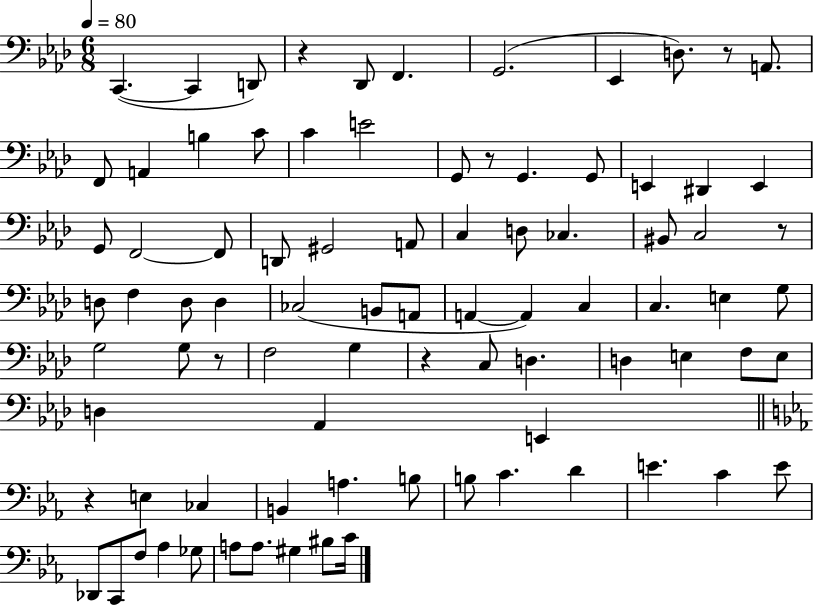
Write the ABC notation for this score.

X:1
T:
M:6/8
L:1/8
Q:1/4=80
K:Ab clef=bass
(C,,3- C,,2 =D,,) | z2 D,, F,,3 | (G,,6 | E,,2 =D,3/2) z =A,,3/2 |
F,, =A,,2 =B,2 C | C2 =E4 | G,, z G,,3 G,, | =E,,2 ^D,,2 =E,,2 |
G,, F,,4- F,, | =D,, ^G,,4 =A,, | C,2 =D, _C,3 | ^B,, C,4 z |
=D, F,2 =D, =D,2 | (_C,4 =B,, =A,, | =A,,2- =A,,2) C,2 | C,3 =E,2 G, |
G,4 G, z | F,4 G,2 | z2 C, =D,3 | =D,2 =E,2 F, =E, |
=D,2 A,,2 =E,,2 ||
K:Cm clef=bass
z2 =E,2 _C,2 | =B,,2 =A,3 =B, | =B, C3 D2 | =E3 C2 =E |
_D,, C,, F, A,2 _G, | =A, =A,3/2 ^G,2 ^B, C/2 |]